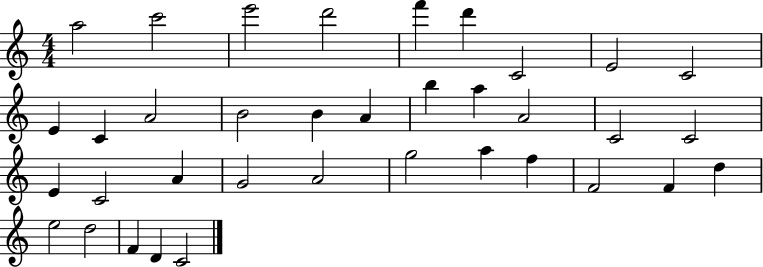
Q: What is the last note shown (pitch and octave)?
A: C4